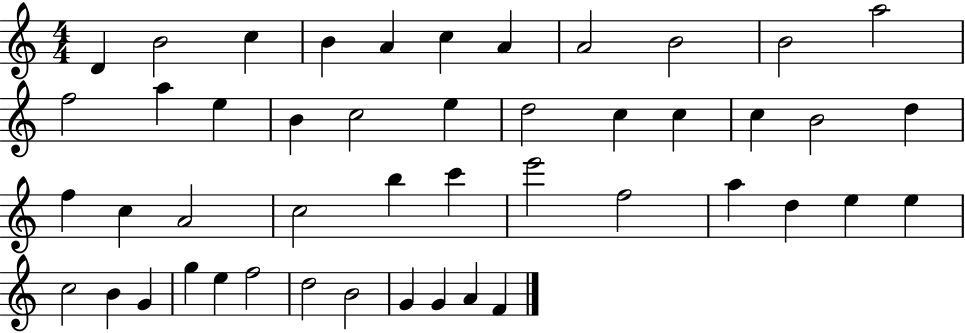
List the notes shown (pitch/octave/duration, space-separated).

D4/q B4/h C5/q B4/q A4/q C5/q A4/q A4/h B4/h B4/h A5/h F5/h A5/q E5/q B4/q C5/h E5/q D5/h C5/q C5/q C5/q B4/h D5/q F5/q C5/q A4/h C5/h B5/q C6/q E6/h F5/h A5/q D5/q E5/q E5/q C5/h B4/q G4/q G5/q E5/q F5/h D5/h B4/h G4/q G4/q A4/q F4/q